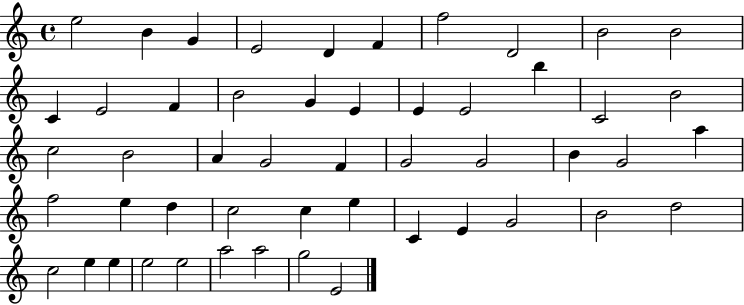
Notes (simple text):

E5/h B4/q G4/q E4/h D4/q F4/q F5/h D4/h B4/h B4/h C4/q E4/h F4/q B4/h G4/q E4/q E4/q E4/h B5/q C4/h B4/h C5/h B4/h A4/q G4/h F4/q G4/h G4/h B4/q G4/h A5/q F5/h E5/q D5/q C5/h C5/q E5/q C4/q E4/q G4/h B4/h D5/h C5/h E5/q E5/q E5/h E5/h A5/h A5/h G5/h E4/h